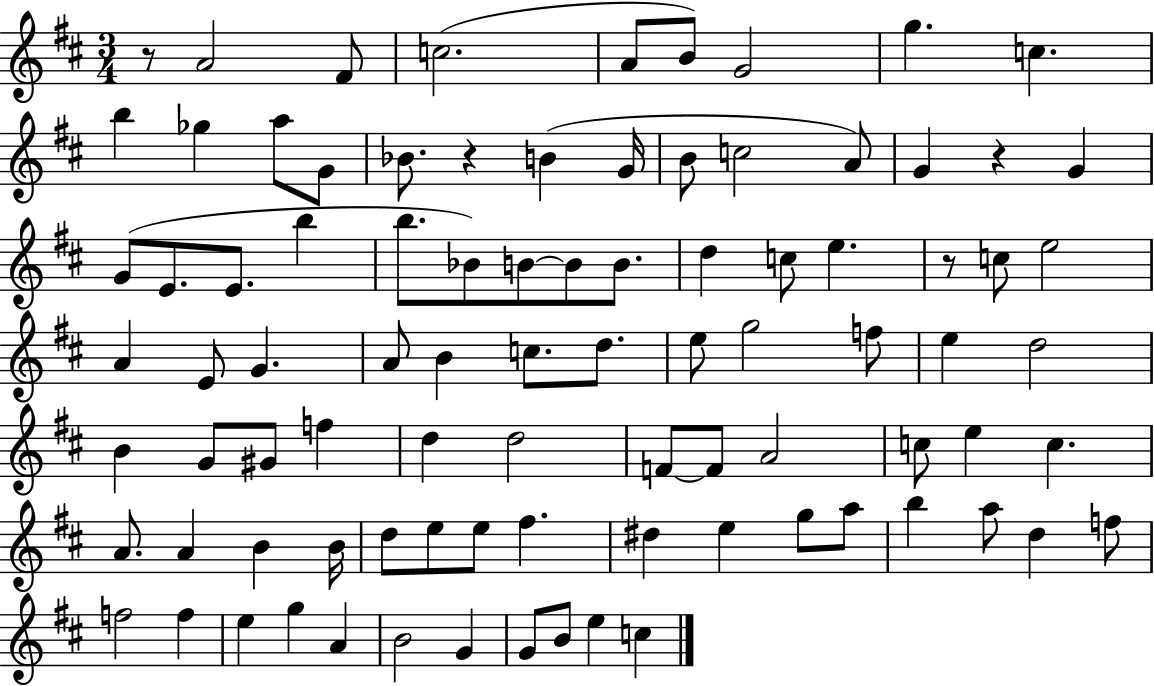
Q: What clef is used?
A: treble